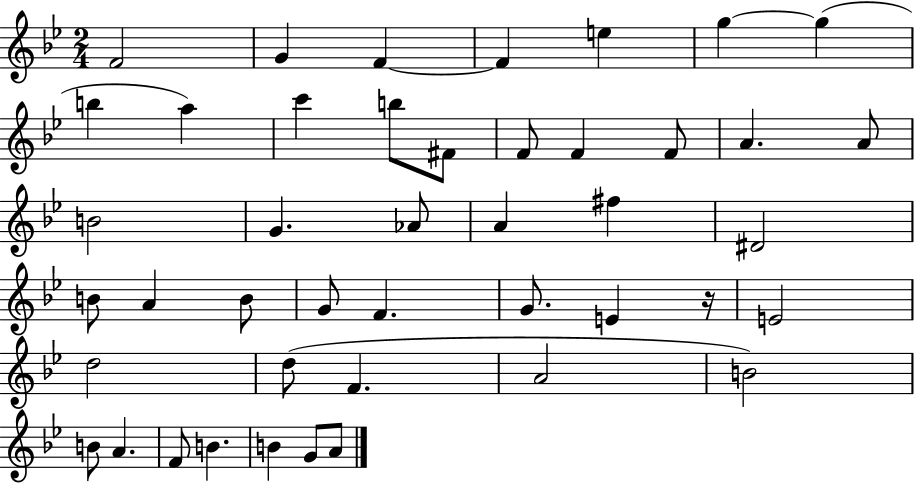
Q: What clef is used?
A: treble